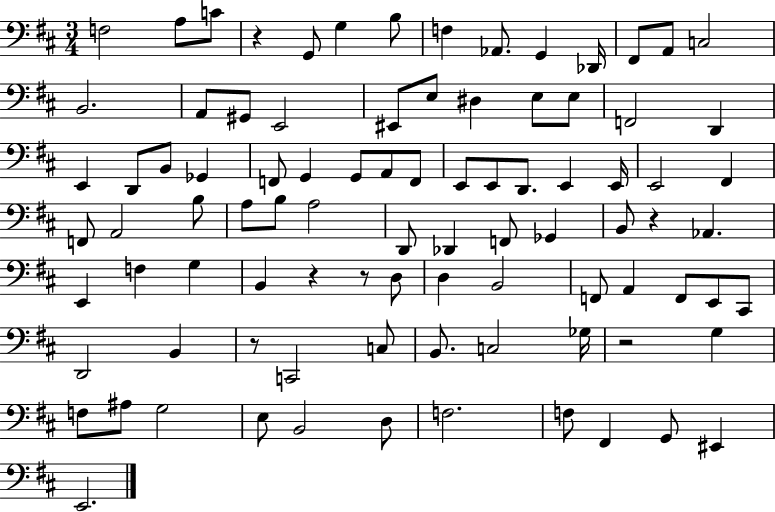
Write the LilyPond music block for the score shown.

{
  \clef bass
  \numericTimeSignature
  \time 3/4
  \key d \major
  f2 a8 c'8 | r4 g,8 g4 b8 | f4 aes,8. g,4 des,16 | fis,8 a,8 c2 | \break b,2. | a,8 gis,8 e,2 | eis,8 e8 dis4 e8 e8 | f,2 d,4 | \break e,4 d,8 b,8 ges,4 | f,8 g,4 g,8 a,8 f,8 | e,8 e,8 d,8. e,4 e,16 | e,2 fis,4 | \break f,8 a,2 b8 | a8 b8 a2 | d,8 des,4 f,8 ges,4 | b,8 r4 aes,4. | \break e,4 f4 g4 | b,4 r4 r8 d8 | d4 b,2 | f,8 a,4 f,8 e,8 cis,8 | \break d,2 b,4 | r8 c,2 c8 | b,8. c2 ges16 | r2 g4 | \break f8 ais8 g2 | e8 b,2 d8 | f2. | f8 fis,4 g,8 eis,4 | \break e,2. | \bar "|."
}